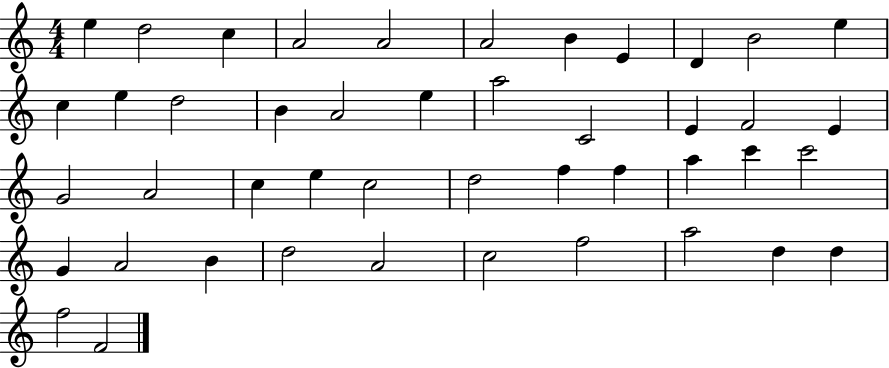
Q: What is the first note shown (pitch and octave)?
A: E5